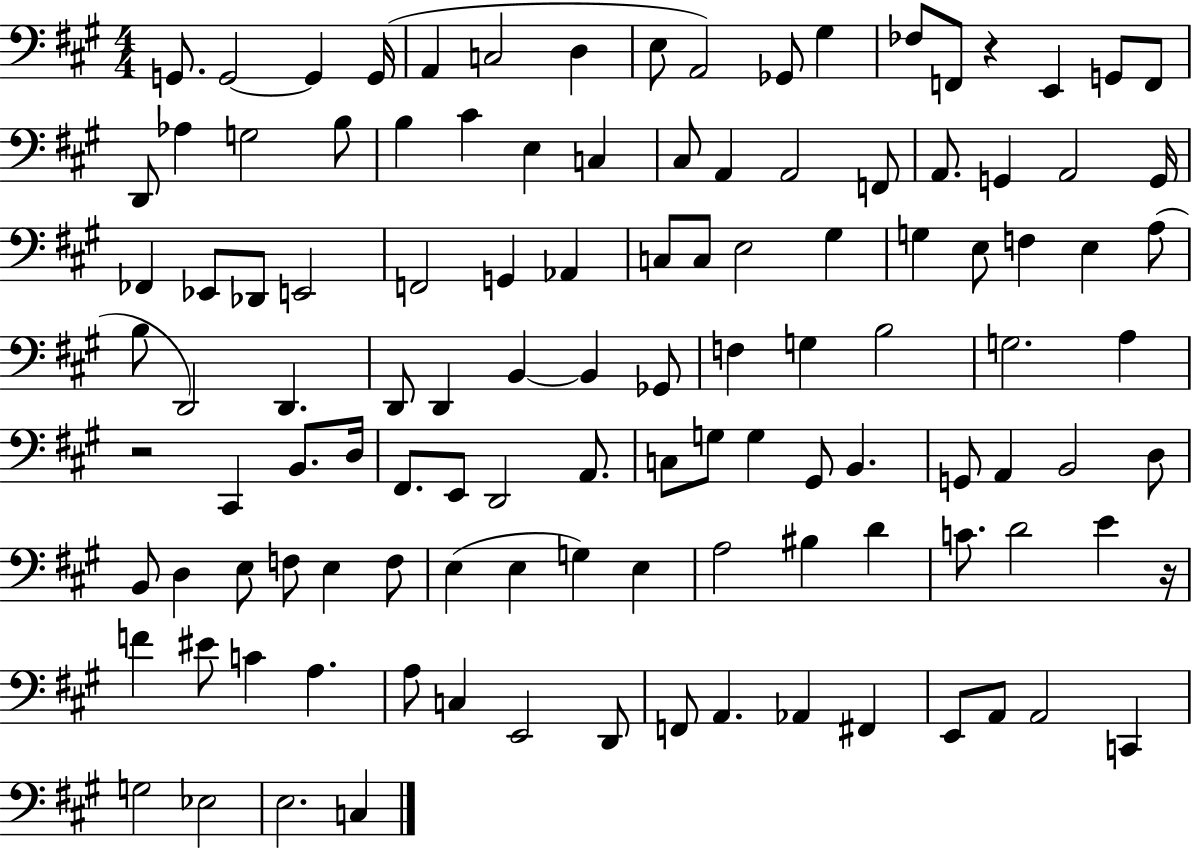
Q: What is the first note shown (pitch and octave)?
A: G2